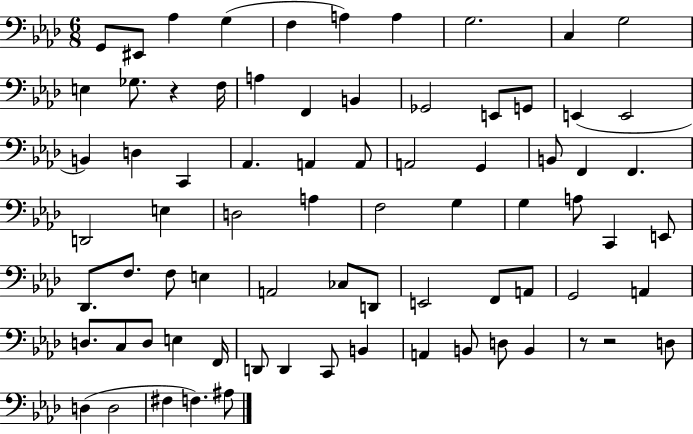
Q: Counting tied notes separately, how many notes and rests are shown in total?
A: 76